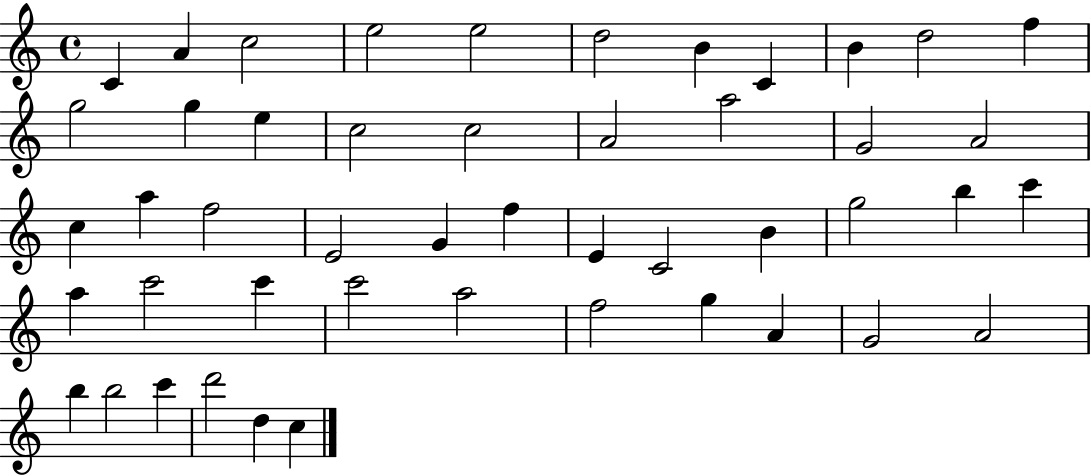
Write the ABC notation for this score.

X:1
T:
M:C
L:1/8
K:C
C2 A2 c4 | e4 e4 | d4 B2 C2 | B2 d4 f2 |
g4 g2 e2 | c4 c4 | A4 a4 | G4 A4 |
c2 a2 f4 | E4 G2 f2 | E2 C4 B2 | g4 b2 c'2 |
a2 c'4 c'2 | c'4 a4 | f4 g2 A2 | G4 A4 |
b2 b4 c'2 | d'4 d2 c2 |]